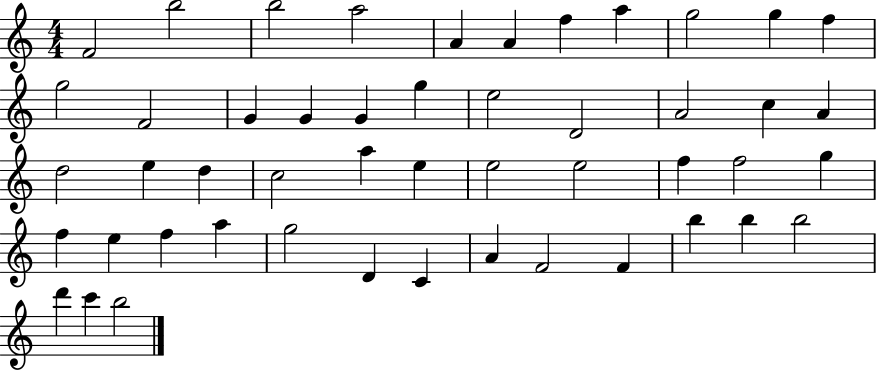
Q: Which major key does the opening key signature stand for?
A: C major